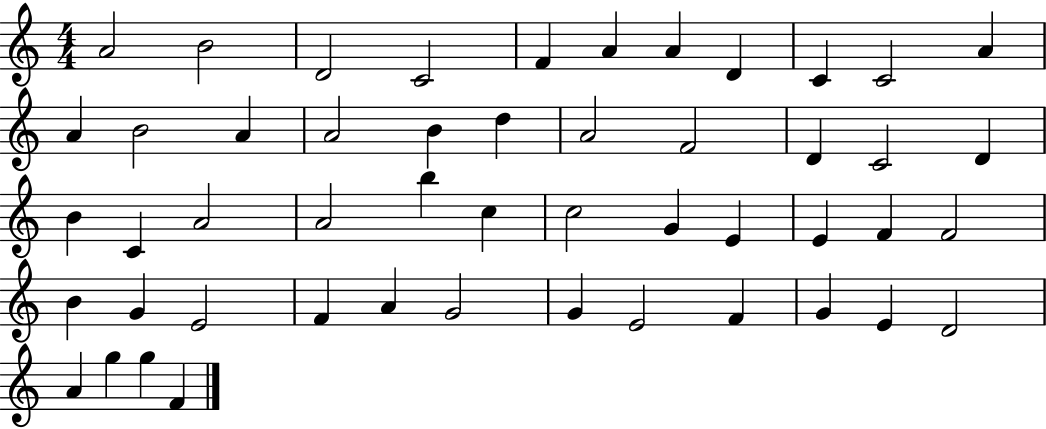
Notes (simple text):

A4/h B4/h D4/h C4/h F4/q A4/q A4/q D4/q C4/q C4/h A4/q A4/q B4/h A4/q A4/h B4/q D5/q A4/h F4/h D4/q C4/h D4/q B4/q C4/q A4/h A4/h B5/q C5/q C5/h G4/q E4/q E4/q F4/q F4/h B4/q G4/q E4/h F4/q A4/q G4/h G4/q E4/h F4/q G4/q E4/q D4/h A4/q G5/q G5/q F4/q